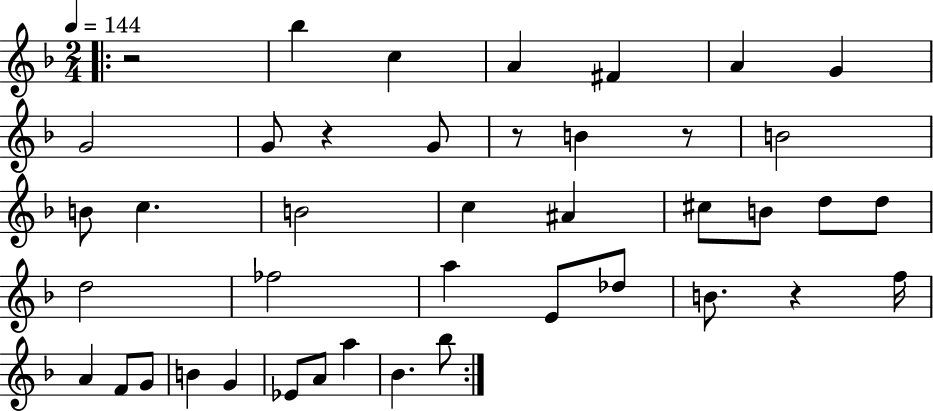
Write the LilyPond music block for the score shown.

{
  \clef treble
  \numericTimeSignature
  \time 2/4
  \key f \major
  \tempo 4 = 144
  \repeat volta 2 { \bar ".|:" r2 | bes''4 c''4 | a'4 fis'4 | a'4 g'4 | \break g'2 | g'8 r4 g'8 | r8 b'4 r8 | b'2 | \break b'8 c''4. | b'2 | c''4 ais'4 | cis''8 b'8 d''8 d''8 | \break d''2 | fes''2 | a''4 e'8 des''8 | b'8. r4 f''16 | \break a'4 f'8 g'8 | b'4 g'4 | ees'8 a'8 a''4 | bes'4. bes''8 | \break }
}